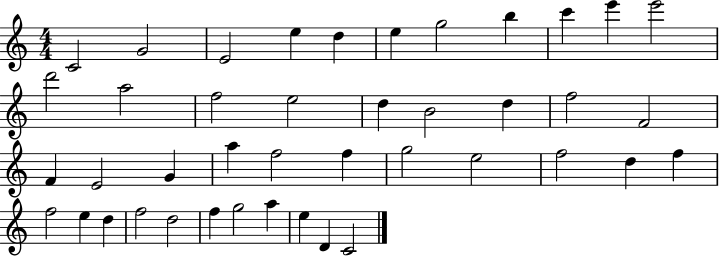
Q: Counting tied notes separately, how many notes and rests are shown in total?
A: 42